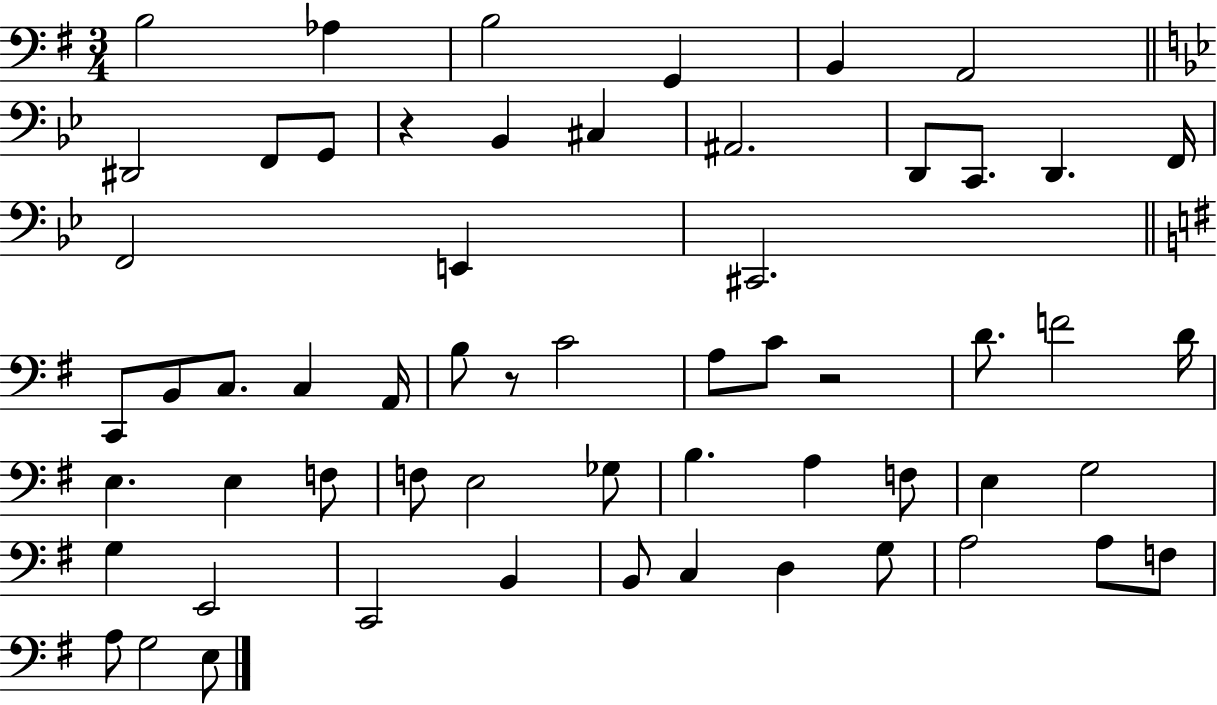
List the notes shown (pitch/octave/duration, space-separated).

B3/h Ab3/q B3/h G2/q B2/q A2/h D#2/h F2/e G2/e R/q Bb2/q C#3/q A#2/h. D2/e C2/e. D2/q. F2/s F2/h E2/q C#2/h. C2/e B2/e C3/e. C3/q A2/s B3/e R/e C4/h A3/e C4/e R/h D4/e. F4/h D4/s E3/q. E3/q F3/e F3/e E3/h Gb3/e B3/q. A3/q F3/e E3/q G3/h G3/q E2/h C2/h B2/q B2/e C3/q D3/q G3/e A3/h A3/e F3/e A3/e G3/h E3/e